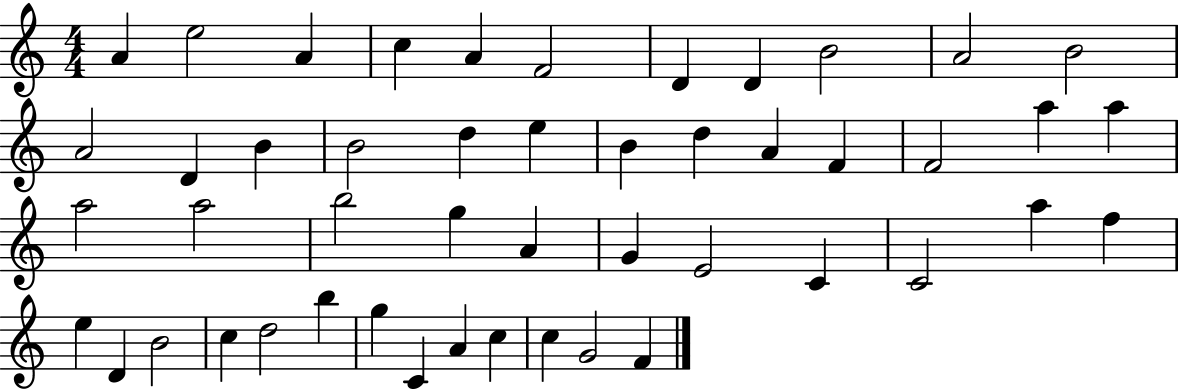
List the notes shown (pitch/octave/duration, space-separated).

A4/q E5/h A4/q C5/q A4/q F4/h D4/q D4/q B4/h A4/h B4/h A4/h D4/q B4/q B4/h D5/q E5/q B4/q D5/q A4/q F4/q F4/h A5/q A5/q A5/h A5/h B5/h G5/q A4/q G4/q E4/h C4/q C4/h A5/q F5/q E5/q D4/q B4/h C5/q D5/h B5/q G5/q C4/q A4/q C5/q C5/q G4/h F4/q